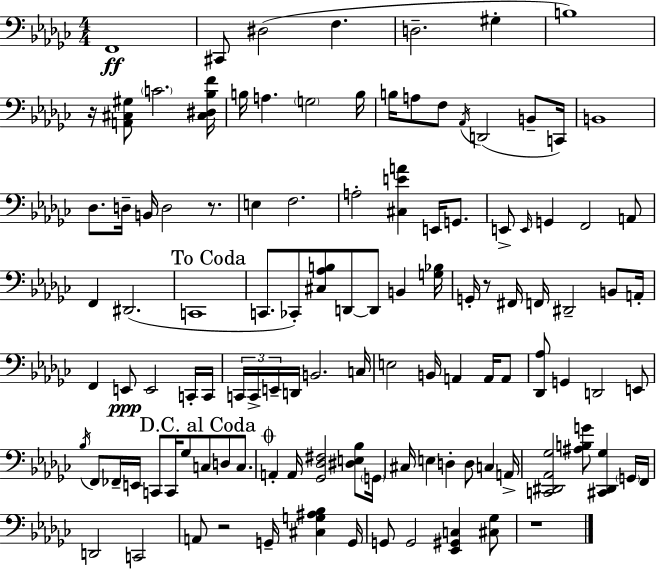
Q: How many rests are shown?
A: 5